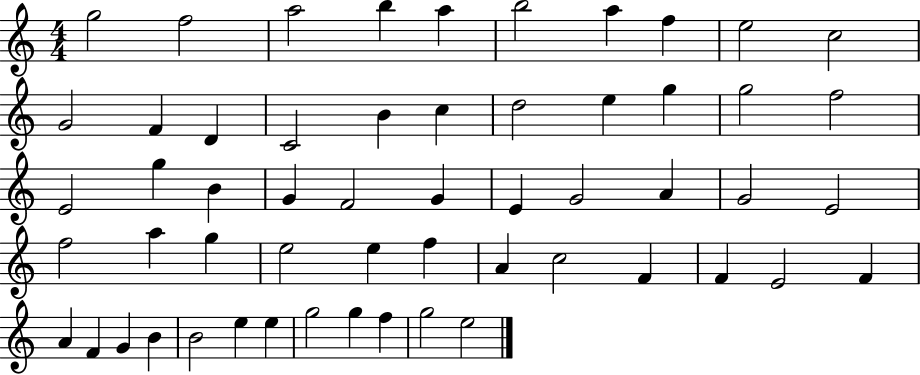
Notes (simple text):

G5/h F5/h A5/h B5/q A5/q B5/h A5/q F5/q E5/h C5/h G4/h F4/q D4/q C4/h B4/q C5/q D5/h E5/q G5/q G5/h F5/h E4/h G5/q B4/q G4/q F4/h G4/q E4/q G4/h A4/q G4/h E4/h F5/h A5/q G5/q E5/h E5/q F5/q A4/q C5/h F4/q F4/q E4/h F4/q A4/q F4/q G4/q B4/q B4/h E5/q E5/q G5/h G5/q F5/q G5/h E5/h